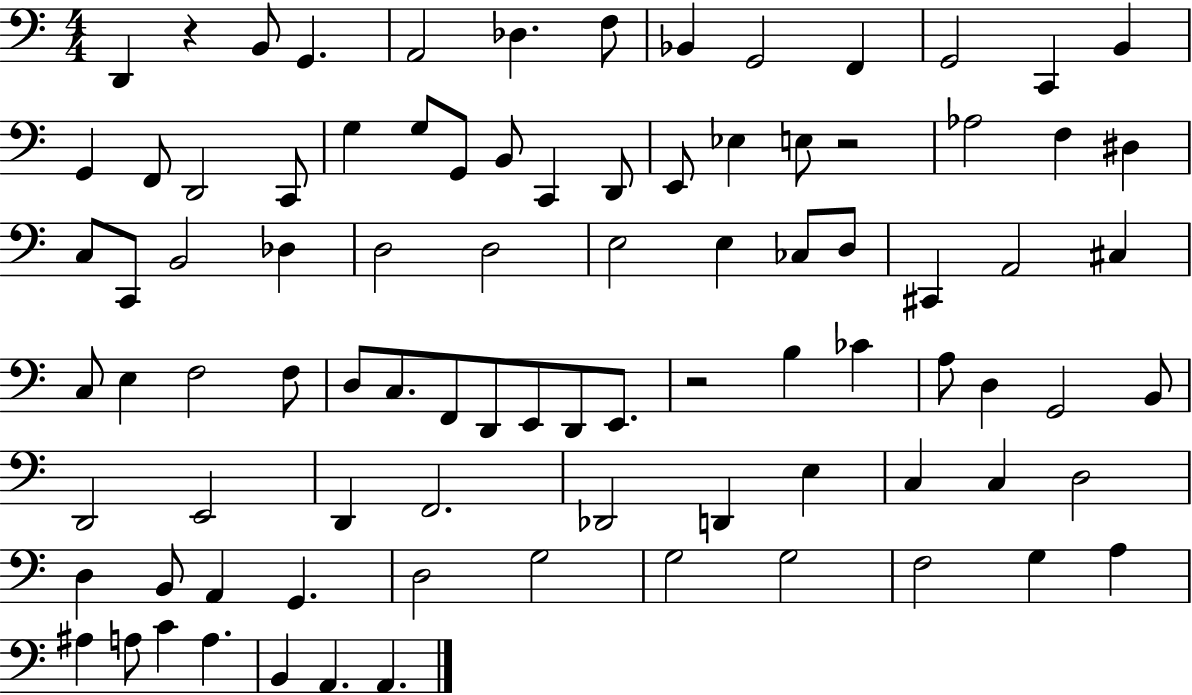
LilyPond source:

{
  \clef bass
  \numericTimeSignature
  \time 4/4
  \key c \major
  d,4 r4 b,8 g,4. | a,2 des4. f8 | bes,4 g,2 f,4 | g,2 c,4 b,4 | \break g,4 f,8 d,2 c,8 | g4 g8 g,8 b,8 c,4 d,8 | e,8 ees4 e8 r2 | aes2 f4 dis4 | \break c8 c,8 b,2 des4 | d2 d2 | e2 e4 ces8 d8 | cis,4 a,2 cis4 | \break c8 e4 f2 f8 | d8 c8. f,8 d,8 e,8 d,8 e,8. | r2 b4 ces'4 | a8 d4 g,2 b,8 | \break d,2 e,2 | d,4 f,2. | des,2 d,4 e4 | c4 c4 d2 | \break d4 b,8 a,4 g,4. | d2 g2 | g2 g2 | f2 g4 a4 | \break ais4 a8 c'4 a4. | b,4 a,4. a,4. | \bar "|."
}